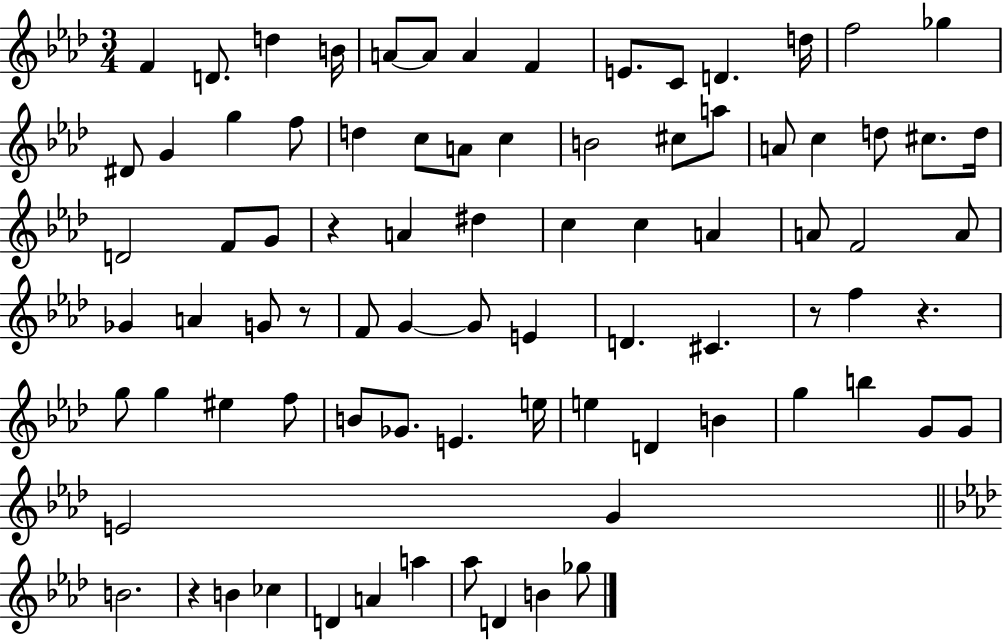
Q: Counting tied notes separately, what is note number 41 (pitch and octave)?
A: A4